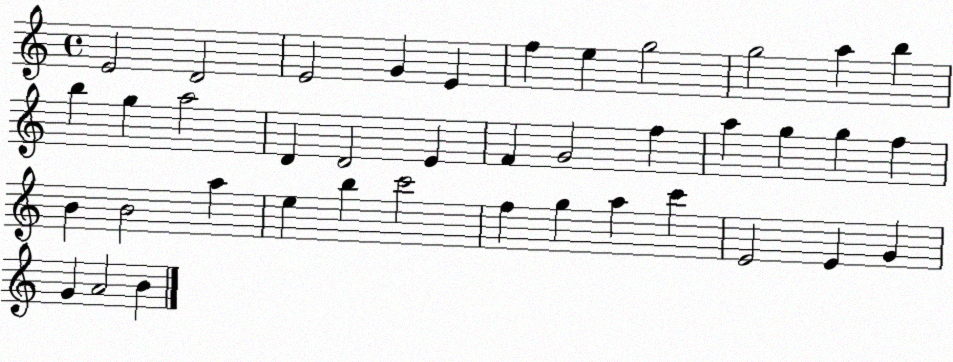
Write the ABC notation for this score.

X:1
T:
M:C
L:1/8
K:C
E4 D4 | E4 G2 E2 | f2 e2 g4 | g4 a2 b2 |
b2 g2 a4 | D2 D4 E2 | F2 G4 f2 | a2 g2 g2 f2 |
B2 B4 a2 | e2 b2 c'4 | f2 g2 a2 c'2 | E4 E2 G2 |
G2 A4 B2 |]